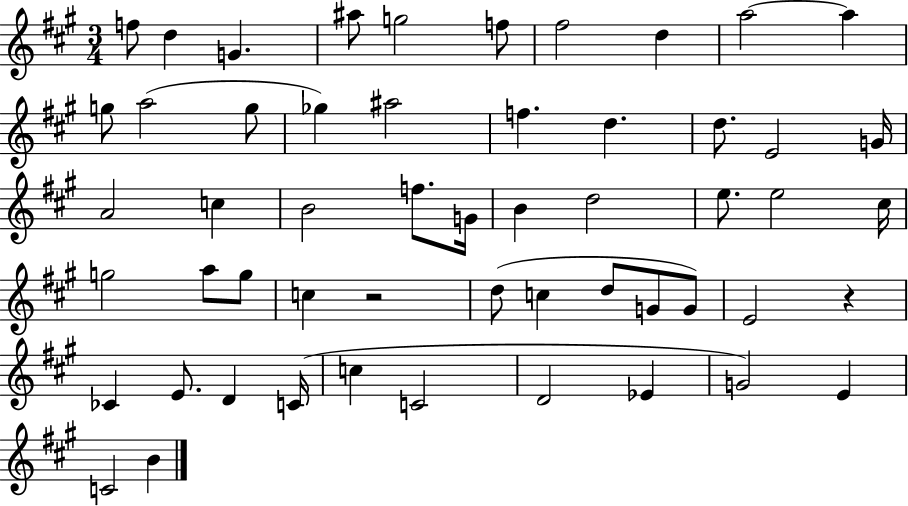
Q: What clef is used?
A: treble